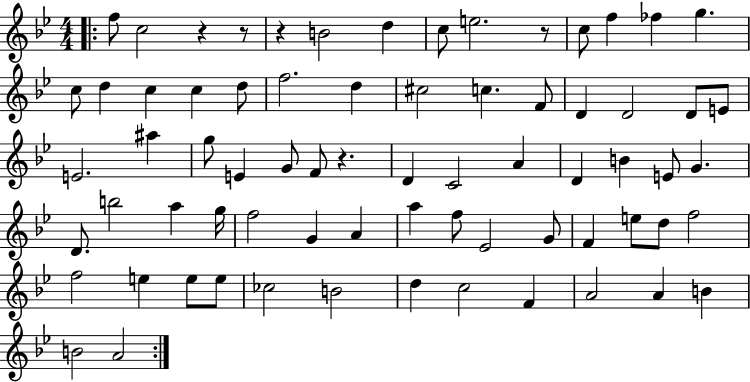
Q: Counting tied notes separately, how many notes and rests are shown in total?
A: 71